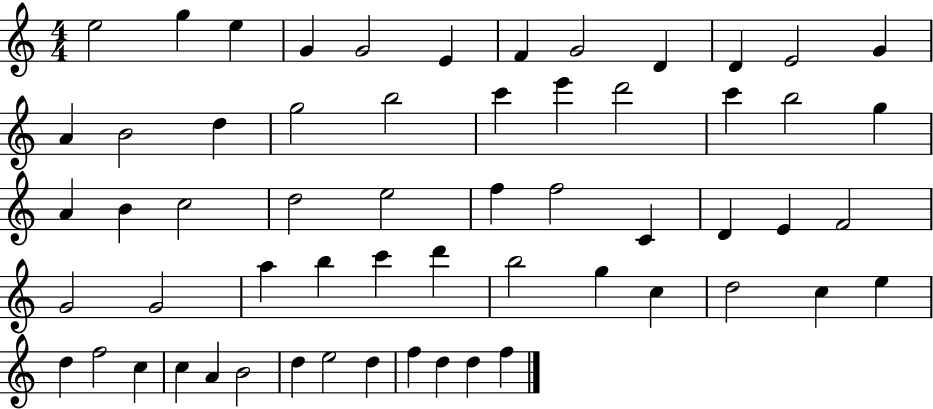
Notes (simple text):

E5/h G5/q E5/q G4/q G4/h E4/q F4/q G4/h D4/q D4/q E4/h G4/q A4/q B4/h D5/q G5/h B5/h C6/q E6/q D6/h C6/q B5/h G5/q A4/q B4/q C5/h D5/h E5/h F5/q F5/h C4/q D4/q E4/q F4/h G4/h G4/h A5/q B5/q C6/q D6/q B5/h G5/q C5/q D5/h C5/q E5/q D5/q F5/h C5/q C5/q A4/q B4/h D5/q E5/h D5/q F5/q D5/q D5/q F5/q